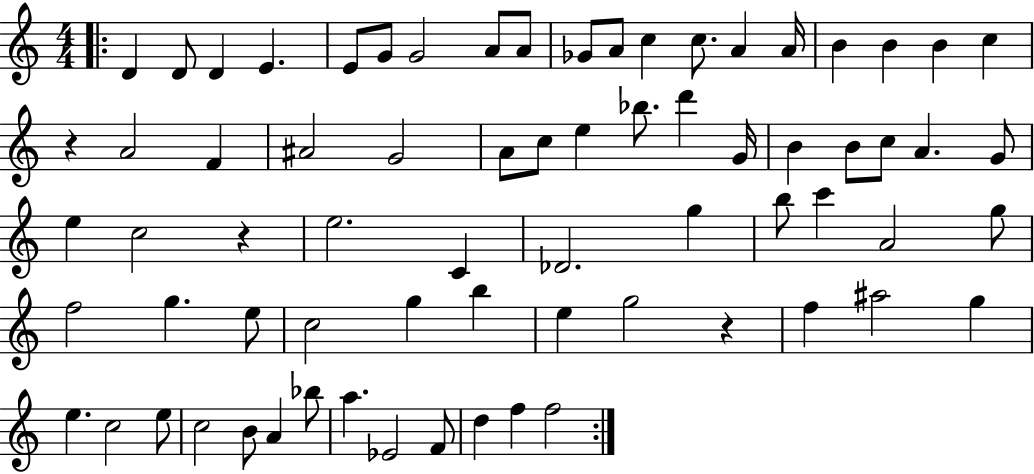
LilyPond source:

{
  \clef treble
  \numericTimeSignature
  \time 4/4
  \key c \major
  \repeat volta 2 { \bar ".|:" d'4 d'8 d'4 e'4. | e'8 g'8 g'2 a'8 a'8 | ges'8 a'8 c''4 c''8. a'4 a'16 | b'4 b'4 b'4 c''4 | \break r4 a'2 f'4 | ais'2 g'2 | a'8 c''8 e''4 bes''8. d'''4 g'16 | b'4 b'8 c''8 a'4. g'8 | \break e''4 c''2 r4 | e''2. c'4 | des'2. g''4 | b''8 c'''4 a'2 g''8 | \break f''2 g''4. e''8 | c''2 g''4 b''4 | e''4 g''2 r4 | f''4 ais''2 g''4 | \break e''4. c''2 e''8 | c''2 b'8 a'4 bes''8 | a''4. ees'2 f'8 | d''4 f''4 f''2 | \break }
}